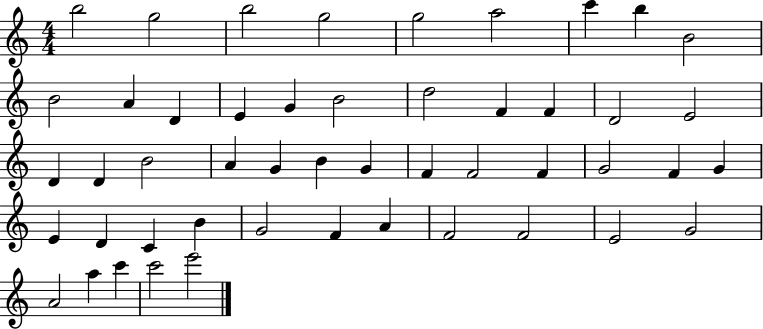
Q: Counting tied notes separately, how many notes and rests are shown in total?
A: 49